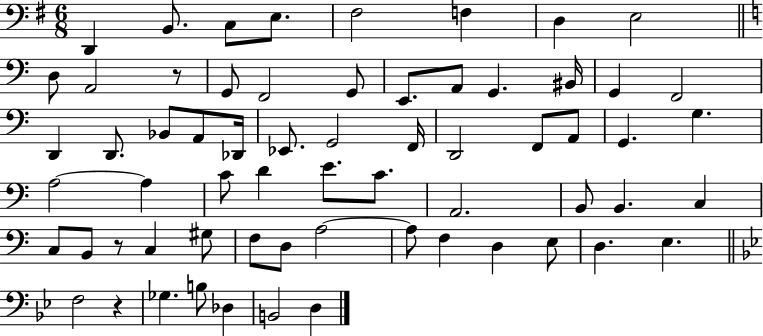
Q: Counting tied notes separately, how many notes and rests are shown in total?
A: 64